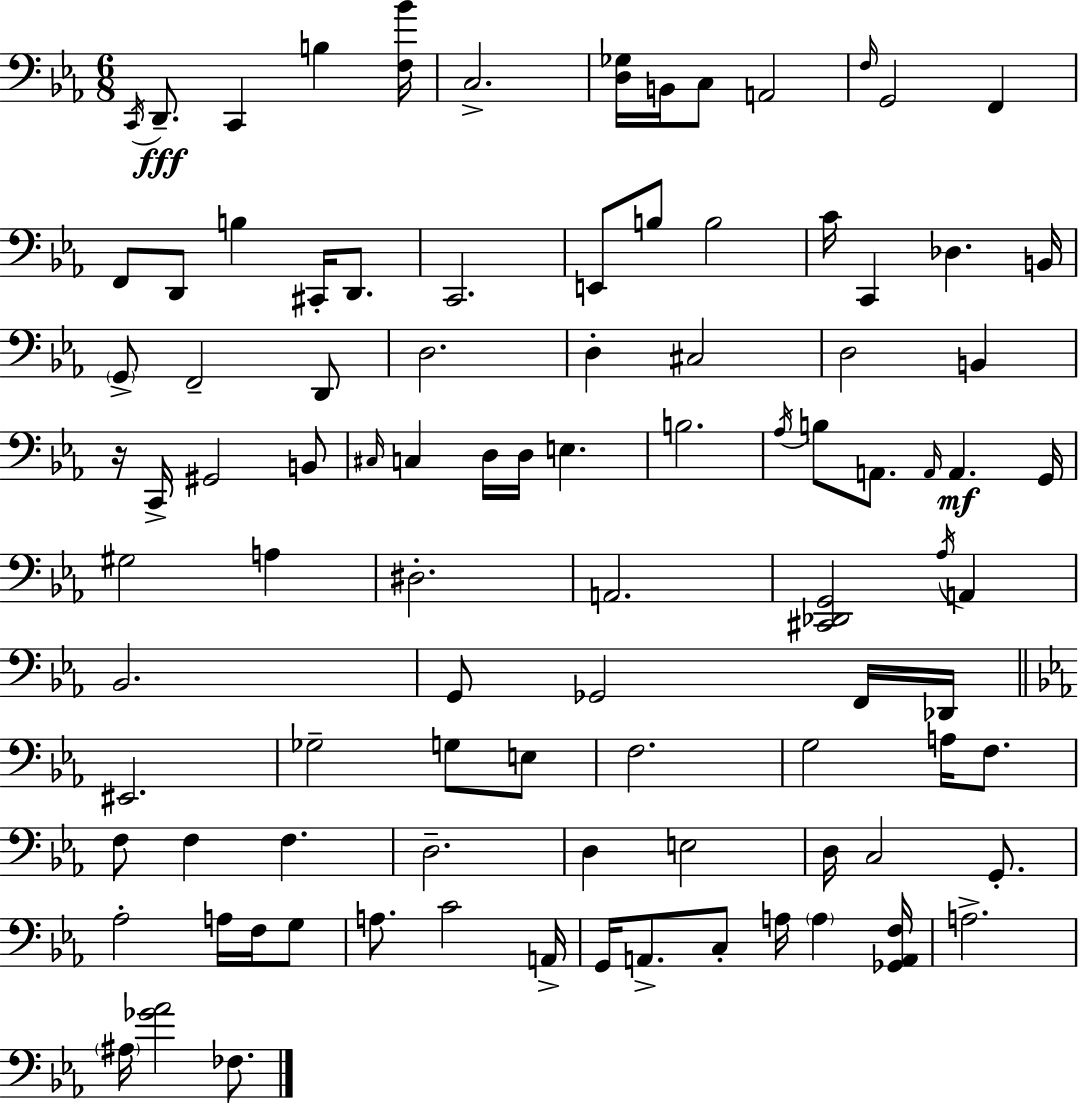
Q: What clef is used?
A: bass